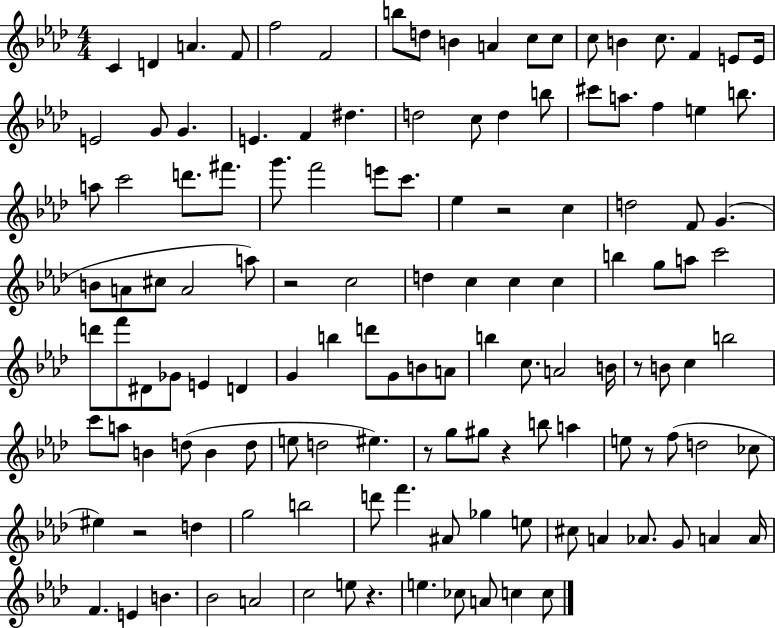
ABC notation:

X:1
T:
M:4/4
L:1/8
K:Ab
C2 =D2 =A3 F | f4 F4 | =b =d =B2 =A2 c c | c =B2 c3/2 F2 =E =E/2 |
=E4 G G3 | =E3 F2 ^d3 | =d4 c =d2 =b | ^c' =a3/2 f2 =e2 =b3/2 |
=a c'4 =d'3/2 ^f'3/2 | g'3/2 f'4 =e' c'3/2 | e2 z4 c2 | =d4 F (G3 |
=B =A ^c =A4 =a) | z4 c4 | =d2 c2 c2 c2 | =b2 g =a c'4 |
=d' f' ^D _G =E2 =D2 | G2 =b2 =d' G =B =A | =b2 c3/2 =A4 =B/2 | z =B c2 =b4 |
c' =a =B2 (=d =B2 =d | =e =d4 ^e3) | z g ^g z2 =b =a2 | =e z (f =d4 _c |
^e2) z4 =d2 | g4 =b4 | =d' f'3 ^A _g2 =e | ^c =A2 _A3/2 G =A2 =A/2 |
F3 =E2 =B3 | B4 =A4 | c4 =e z3 | =e3 _c =A =c2 =c |]